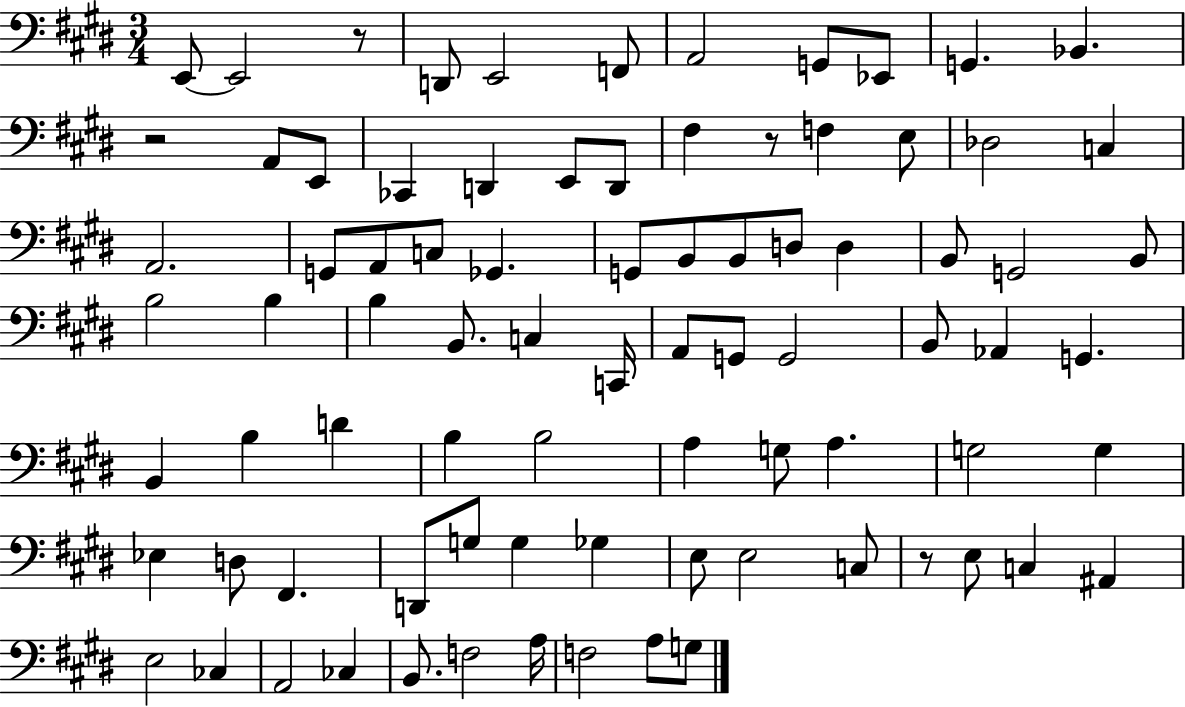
{
  \clef bass
  \numericTimeSignature
  \time 3/4
  \key e \major
  e,8~ e,2 r8 | d,8 e,2 f,8 | a,2 g,8 ees,8 | g,4. bes,4. | \break r2 a,8 e,8 | ces,4 d,4 e,8 d,8 | fis4 r8 f4 e8 | des2 c4 | \break a,2. | g,8 a,8 c8 ges,4. | g,8 b,8 b,8 d8 d4 | b,8 g,2 b,8 | \break b2 b4 | b4 b,8. c4 c,16 | a,8 g,8 g,2 | b,8 aes,4 g,4. | \break b,4 b4 d'4 | b4 b2 | a4 g8 a4. | g2 g4 | \break ees4 d8 fis,4. | d,8 g8 g4 ges4 | e8 e2 c8 | r8 e8 c4 ais,4 | \break e2 ces4 | a,2 ces4 | b,8. f2 a16 | f2 a8 g8 | \break \bar "|."
}